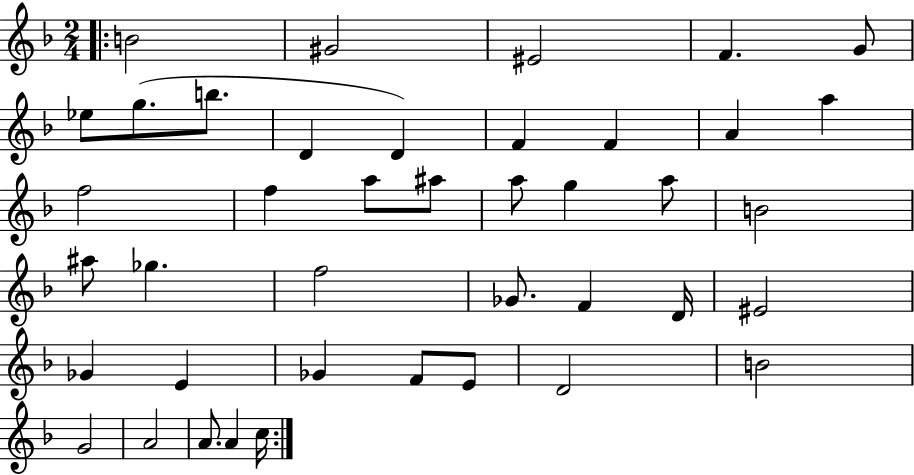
B4/h G#4/h E#4/h F4/q. G4/e Eb5/e G5/e. B5/e. D4/q D4/q F4/q F4/q A4/q A5/q F5/h F5/q A5/e A#5/e A5/e G5/q A5/e B4/h A#5/e Gb5/q. F5/h Gb4/e. F4/q D4/s E#4/h Gb4/q E4/q Gb4/q F4/e E4/e D4/h B4/h G4/h A4/h A4/e. A4/q C5/s